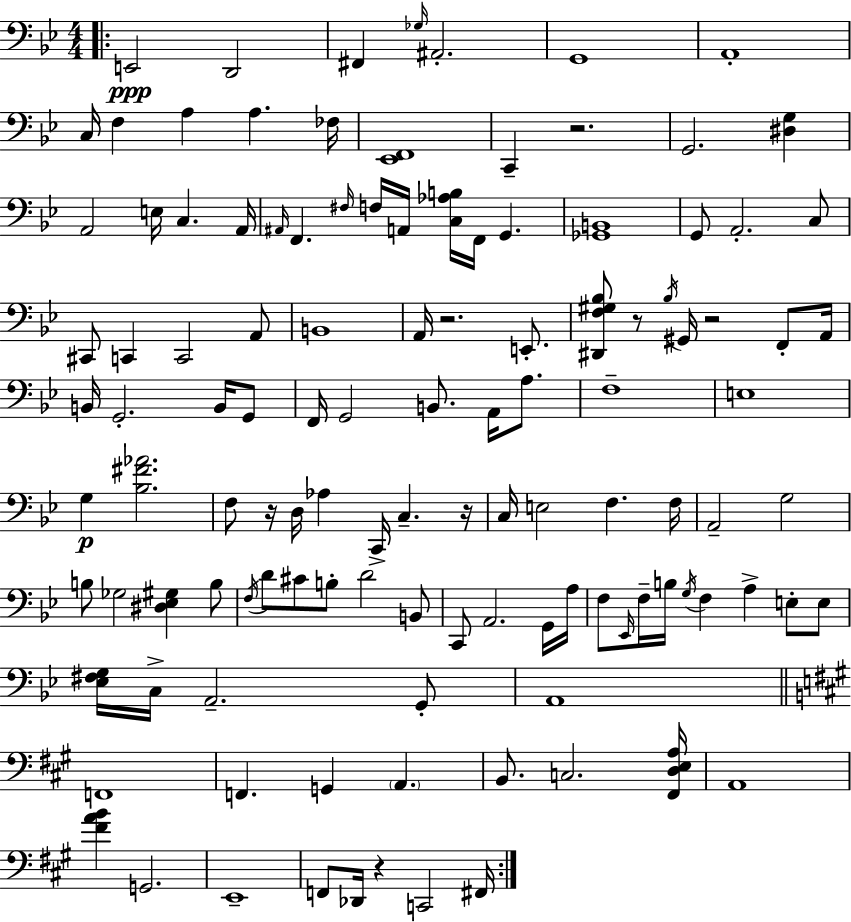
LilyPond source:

{
  \clef bass
  \numericTimeSignature
  \time 4/4
  \key g \minor
  \repeat volta 2 { \bar ".|:" e,2\ppp d,2 | fis,4 \grace { ges16 } ais,2.-. | g,1 | a,1-. | \break c16 f4 a4 a4. fes16 | <ees, f,>1 | c,4-- r2. | g,2. <dis g>4 | \break a,2 e16 c4. a,16 | \grace { ais,16 } f,4. \grace { fis16 } f16 a,16 <c aes b>16 f,16 g,4. | <ges, b,>1 | g,8 a,2.-. c8 | \break cis,8 c,4 c,2 a,8 | b,1 | a,16 r2. e,8.-. | <dis, f gis bes>8 r8 \acciaccatura { bes16 } gis,16 r2 f,8-. a,16 | \break b,16 g,2.-. b,16 g,8 | f,16 g,2 b,8. a,16 a8. | f1-- | e1 | \break g4\p <bes fis' aes'>2. | f8 r16 d16 aes4 c,16-> c4.-- r16 | c16 e2 f4. f16 | a,2-- g2 | \break b8 ges2 <dis ees gis>4 b8 | \acciaccatura { f16 } d'8 cis'8 b8-. d'2 b,8 | c,8 a,2. g,16 a16 | f8 \grace { ees,16 } f16-- b16 \acciaccatura { g16 } f4 a4-> e8-. e8 | \break <ees fis g>16 c16-> a,2.-- g,8-. | a,1 | \bar "||" \break \key a \major f,1 | f,4. g,4 \parenthesize a,4. | b,8. c2. <fis, d e a>16 | a,1 | \break <fis' a' b'>4 g,2. | e,1-- | f,8 des,16 r4 c,2 fis,16 | }
}